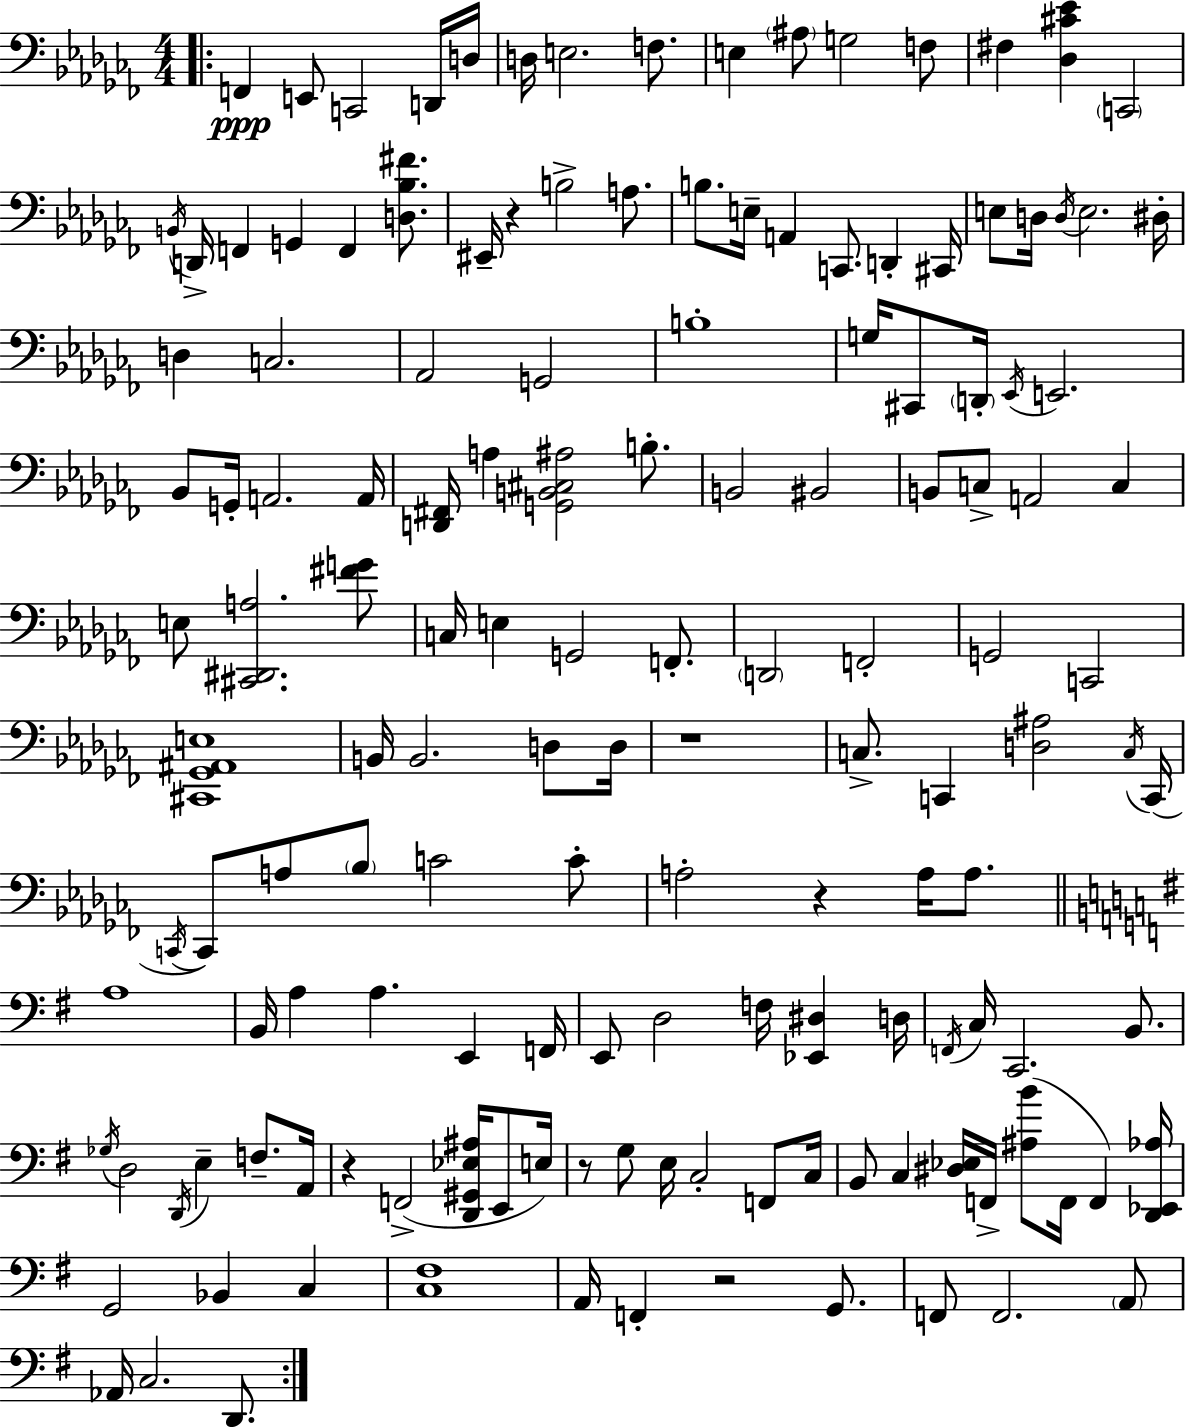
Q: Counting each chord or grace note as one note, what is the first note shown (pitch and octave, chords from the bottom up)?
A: F2